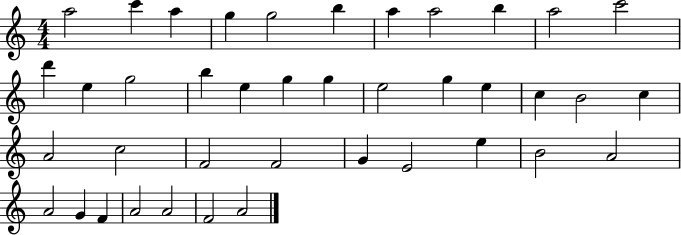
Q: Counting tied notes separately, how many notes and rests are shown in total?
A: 40